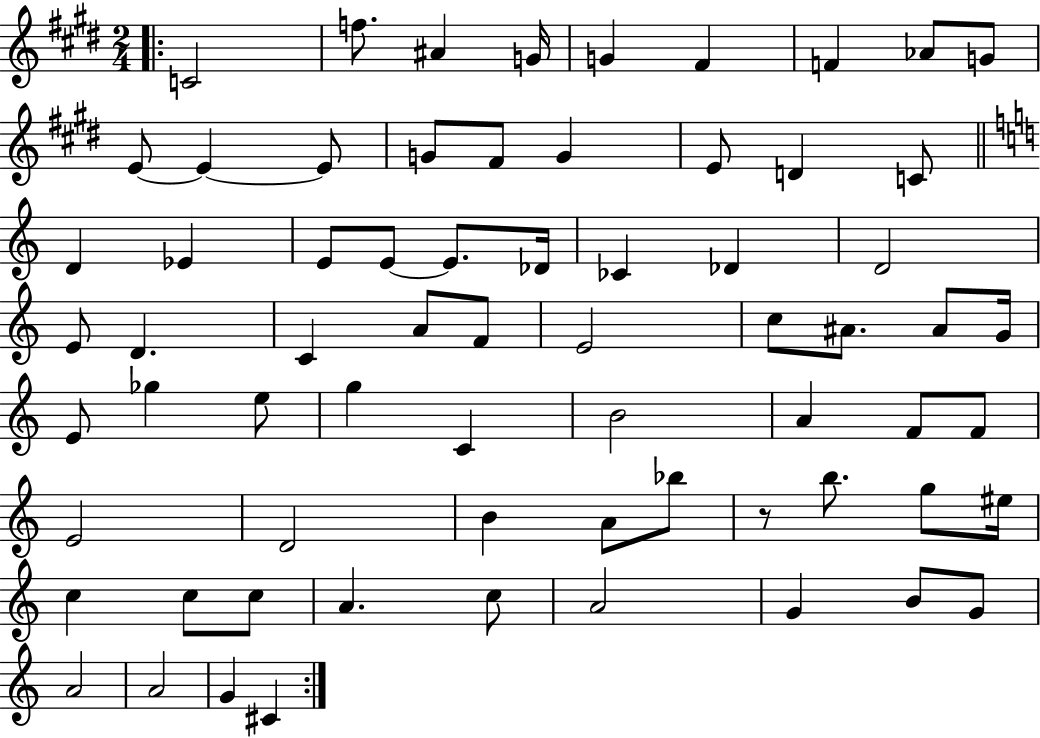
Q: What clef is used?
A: treble